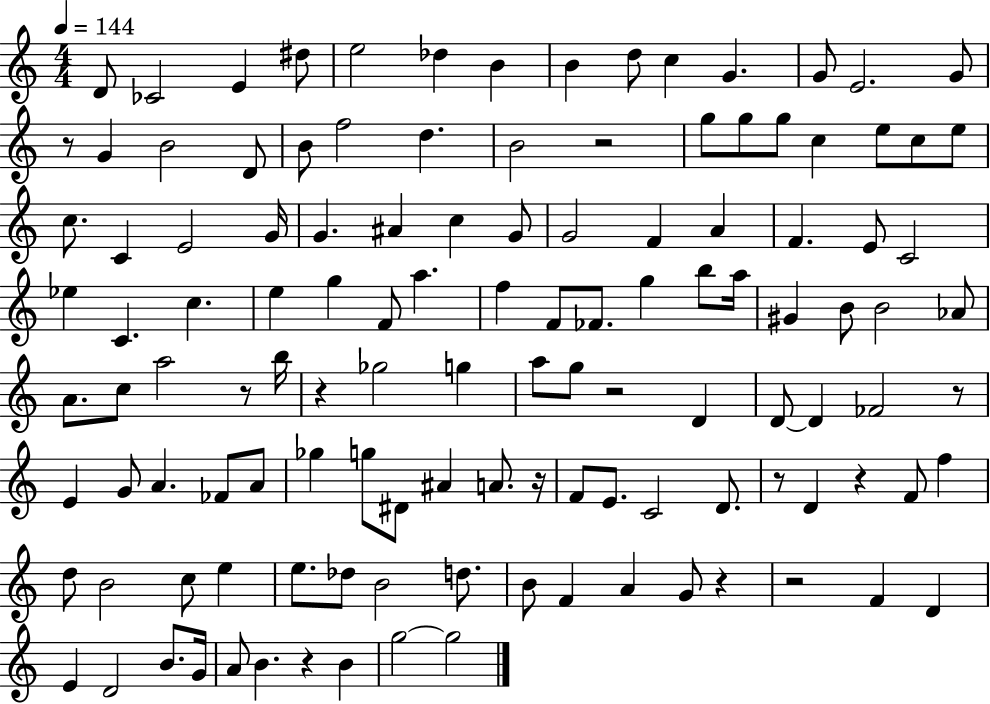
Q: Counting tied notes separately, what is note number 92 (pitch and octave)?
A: E5